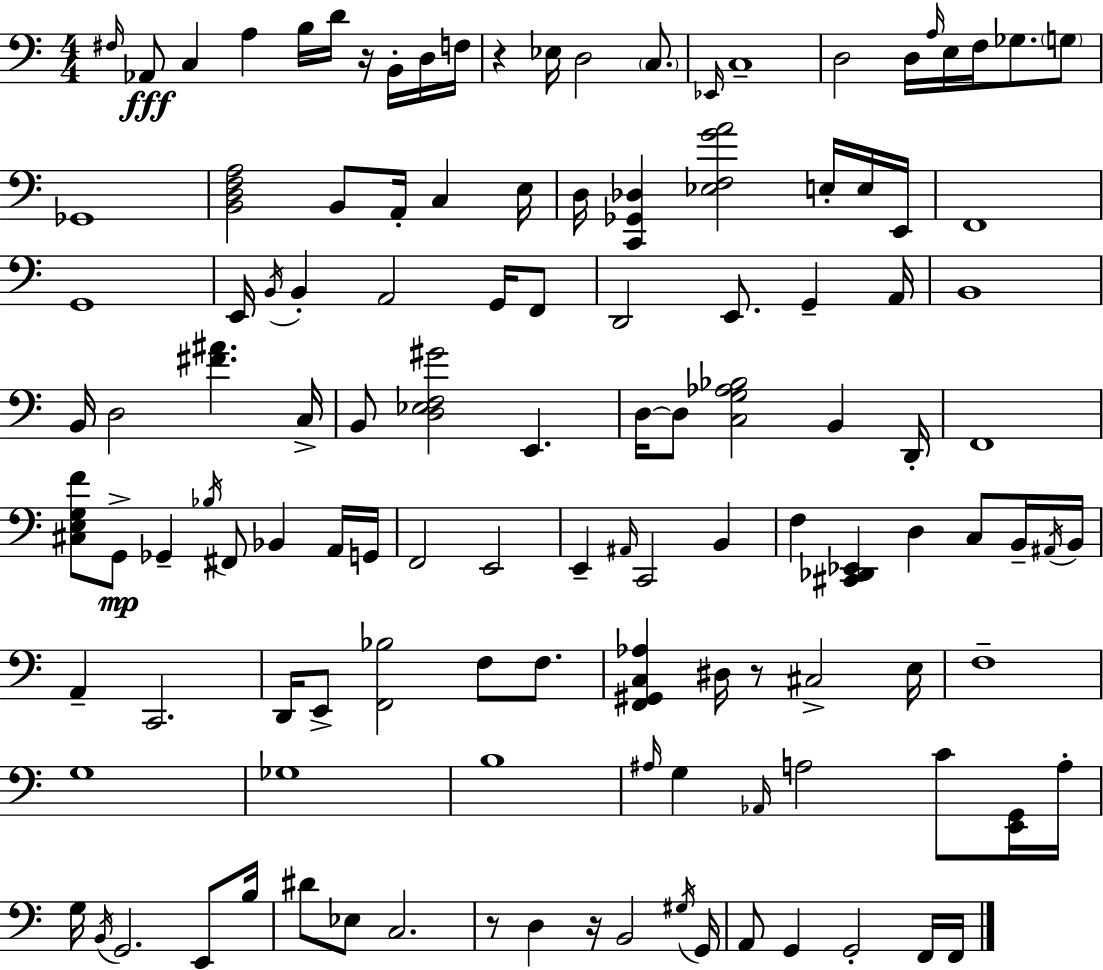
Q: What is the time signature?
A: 4/4